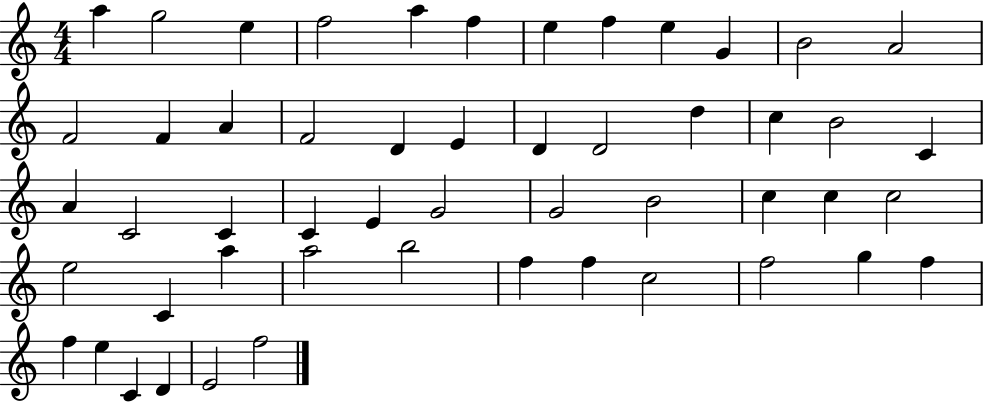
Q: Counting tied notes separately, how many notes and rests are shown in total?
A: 52